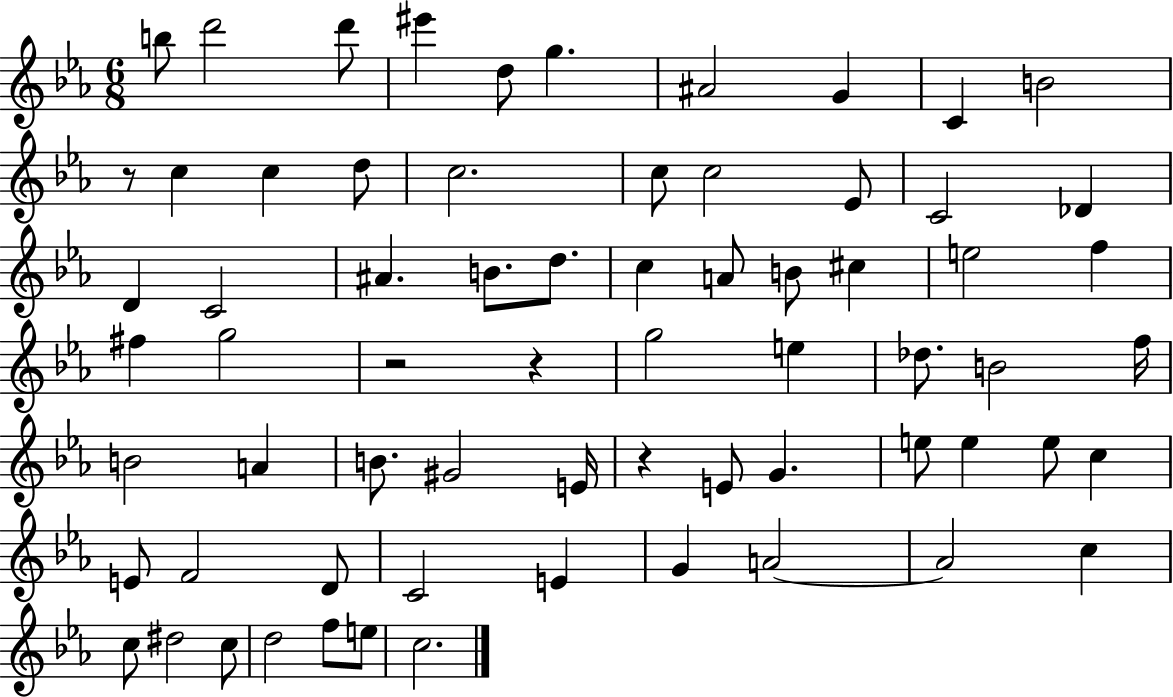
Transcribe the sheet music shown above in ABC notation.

X:1
T:
M:6/8
L:1/8
K:Eb
=b d'4 d' | ^e'2 d g3 | ^A4 G2 | C2 =B4 |
z c2 c2 d | c6 | c c4 E | C4 _D2 |
D2 C4 | ^A3 =B3/2 d3/2 | c2 =A =B ^c2 | =e4 f2 |
^f2 g4 | z4 z2 | g4 =e2 | _d3/2 =B4 f/2 |
=B4 =A2 | =B3/2 ^G4 =E/2 | z2 =E G3 | =e =e2 =e c2 |
=E F4 D | C4 =E2 | G2 =A4- | =A4 c2 |
c ^d4 c | d4 f =e | c6 |]